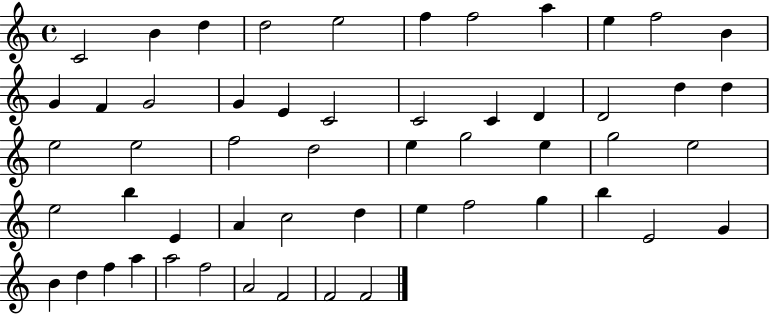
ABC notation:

X:1
T:
M:C
L:1/8
K:C
C4 B2 d2 | d4 e4 | f2 f4 a2 | e2 f4 B2 |
G2 F2 G4 | G2 E2 C4 | C4 C2 D2 | D4 d2 d2 |
e4 e4 | f4 d4 | e2 g4 e2 | g4 e4 |
e4 b2 E2 | A2 c4 d2 | e2 f4 g2 | b2 E4 G2 |
B2 d2 f2 a2 | a4 f4 | A4 F4 | F4 F4 |]